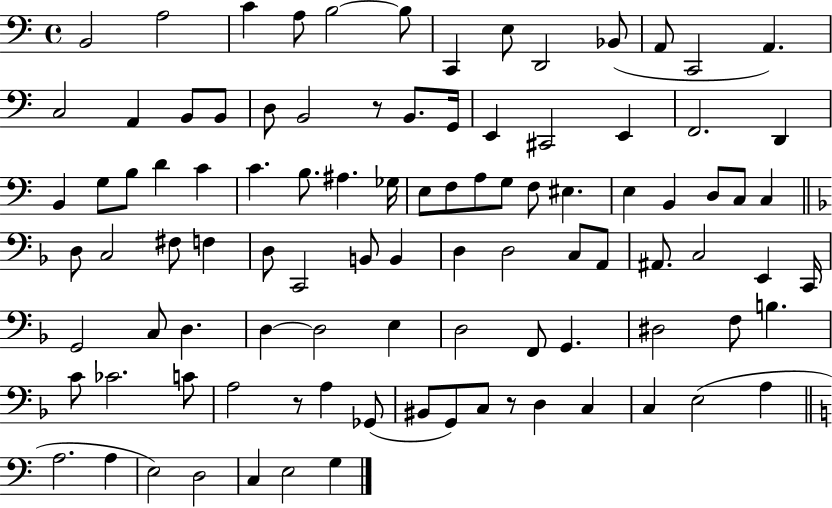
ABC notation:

X:1
T:
M:C
L:1/8
K:C clef=bass
B,,4 A,4 | C2 A, B,4- B, | C,,2 E, D,,4 (_B,, | A,, C,,4 A,,3) |
C,4 A,,2 B,, B,, | D, B,,4 z B,,3/2 G,,/2 | E,,2 ^C,,4 E,,2 | F,,6 D,,2 |
B,,2 G, B, D2 C2 | C3 B,3/2 ^A,3 _G,/2 | E, F, A, G, F, ^E,3 | E,2 B,,2 D, C, C,2 ||
K:Dm clef=bass
D, C,4 ^F, =F,2 | D, C,,4 =B,, =B,,2 | D,2 D,4 C, A,, | ^A,,3/2 C,4 E,,2 C,,/2 |
G,,4 C, D,3 | D,2- D,4 E,2 | D,4 F,, G,,3 | ^D,4 F, =B,3 |
C _C6 =C | A,4 z A,2 (_G,, | ^B,, G,,) C, z D,2 C,2 | C,2 (E,4 A,2 ||
K:C clef=bass
A,6 A,2 | E,4) D,4 | C,2 E,4 G,2 |]